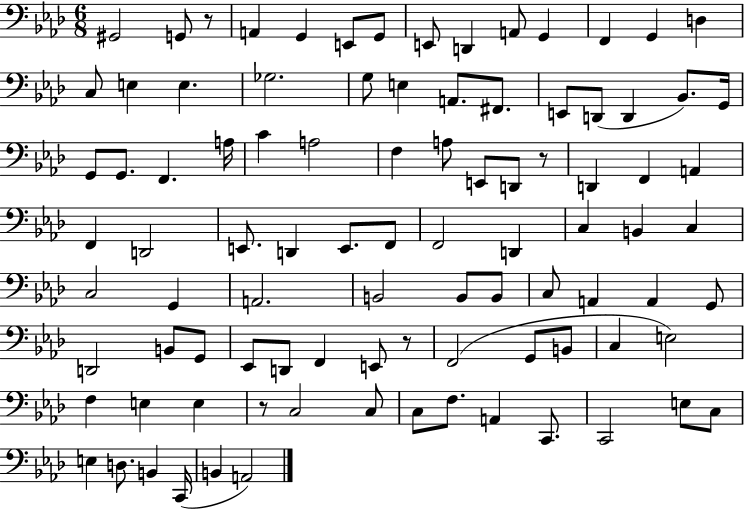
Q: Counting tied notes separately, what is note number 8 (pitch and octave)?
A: D2